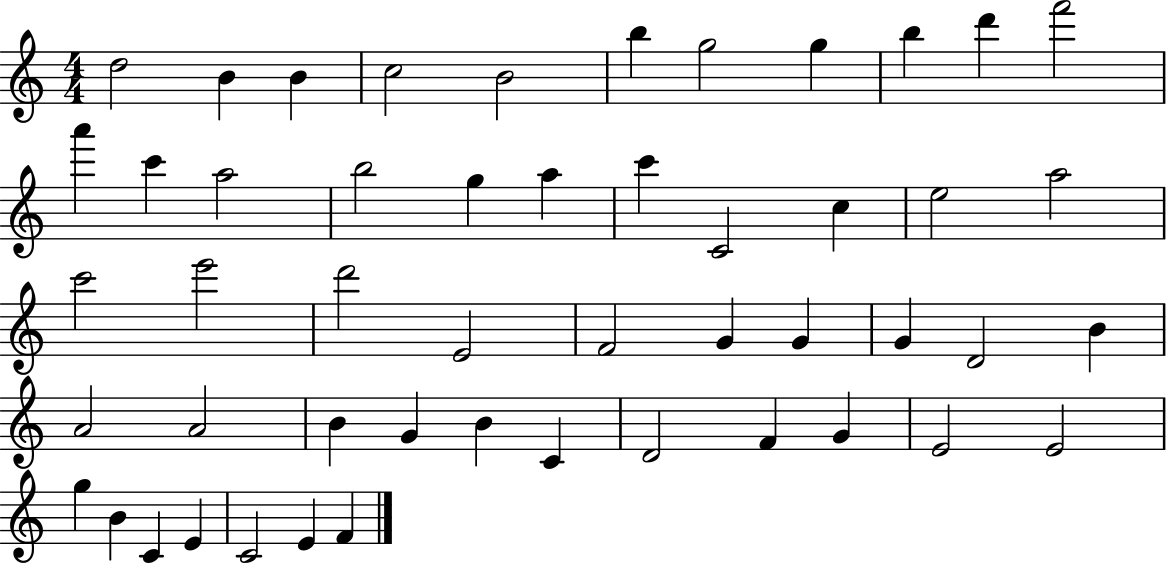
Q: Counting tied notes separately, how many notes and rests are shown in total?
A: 50